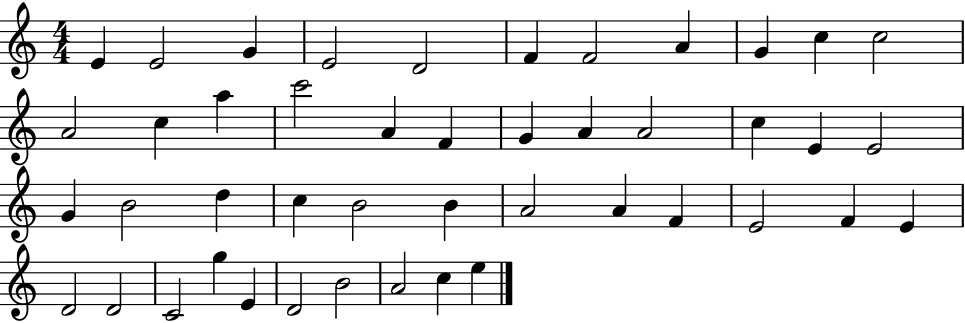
E4/q E4/h G4/q E4/h D4/h F4/q F4/h A4/q G4/q C5/q C5/h A4/h C5/q A5/q C6/h A4/q F4/q G4/q A4/q A4/h C5/q E4/q E4/h G4/q B4/h D5/q C5/q B4/h B4/q A4/h A4/q F4/q E4/h F4/q E4/q D4/h D4/h C4/h G5/q E4/q D4/h B4/h A4/h C5/q E5/q